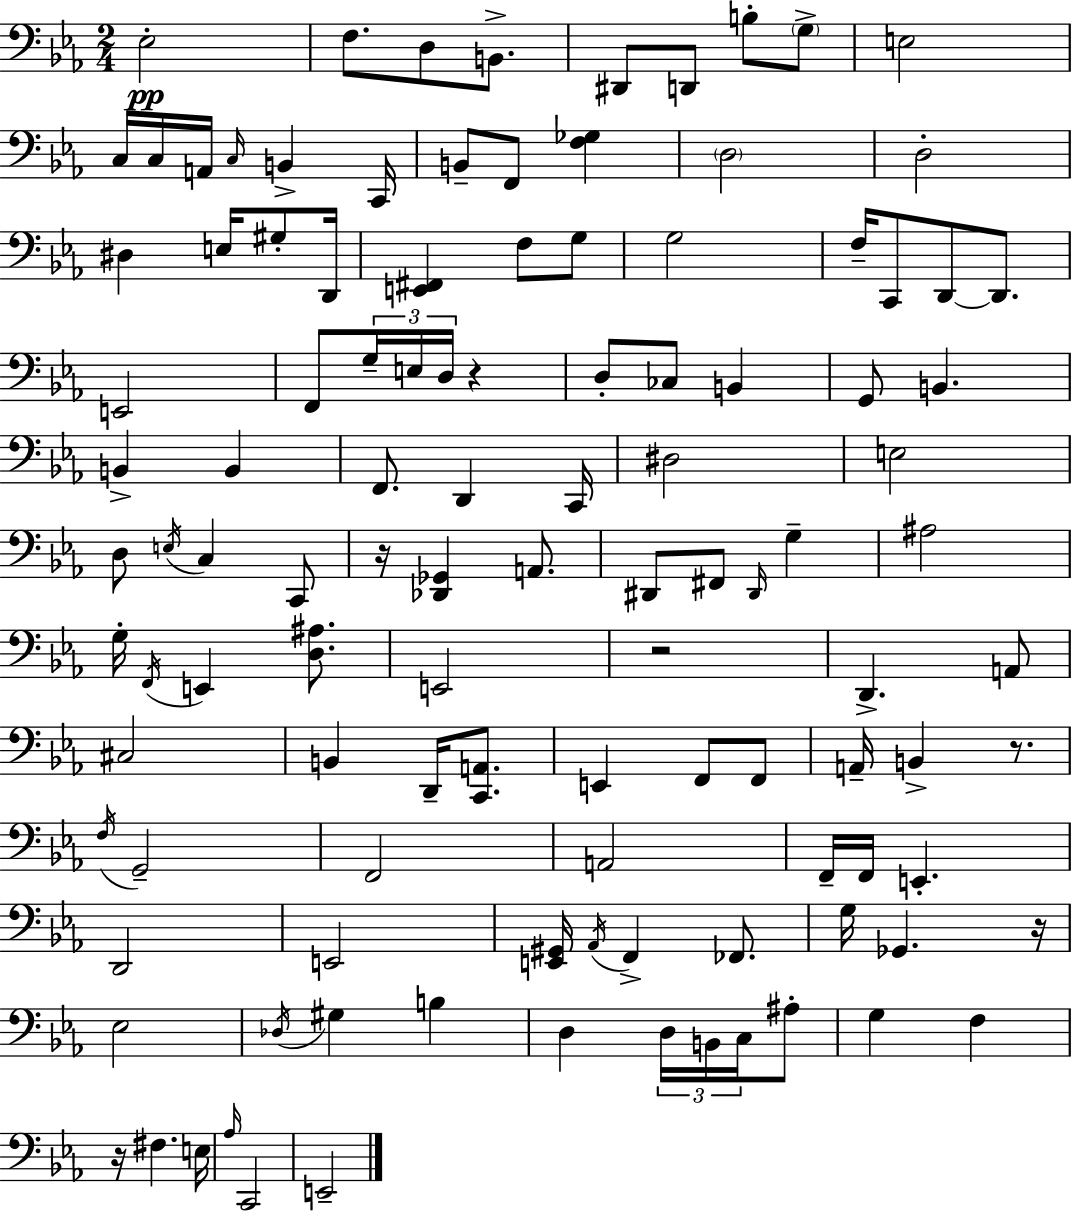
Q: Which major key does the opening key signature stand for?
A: Eb major